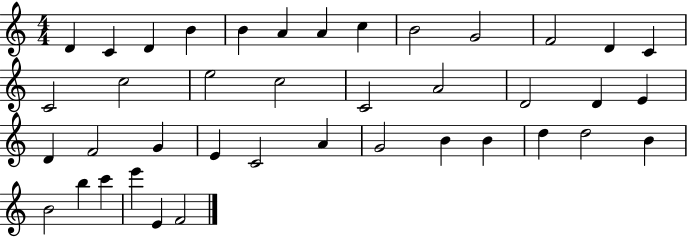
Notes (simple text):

D4/q C4/q D4/q B4/q B4/q A4/q A4/q C5/q B4/h G4/h F4/h D4/q C4/q C4/h C5/h E5/h C5/h C4/h A4/h D4/h D4/q E4/q D4/q F4/h G4/q E4/q C4/h A4/q G4/h B4/q B4/q D5/q D5/h B4/q B4/h B5/q C6/q E6/q E4/q F4/h